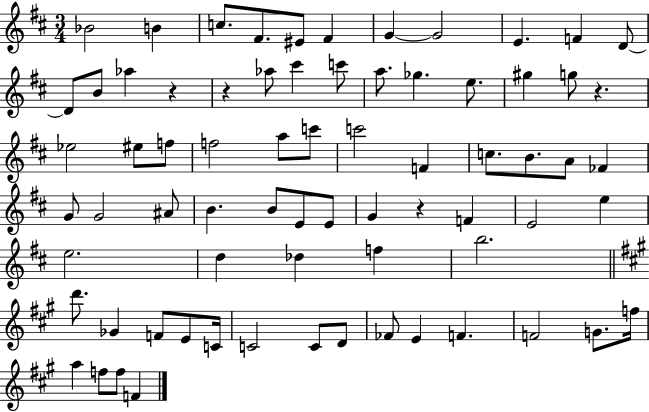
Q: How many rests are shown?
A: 4